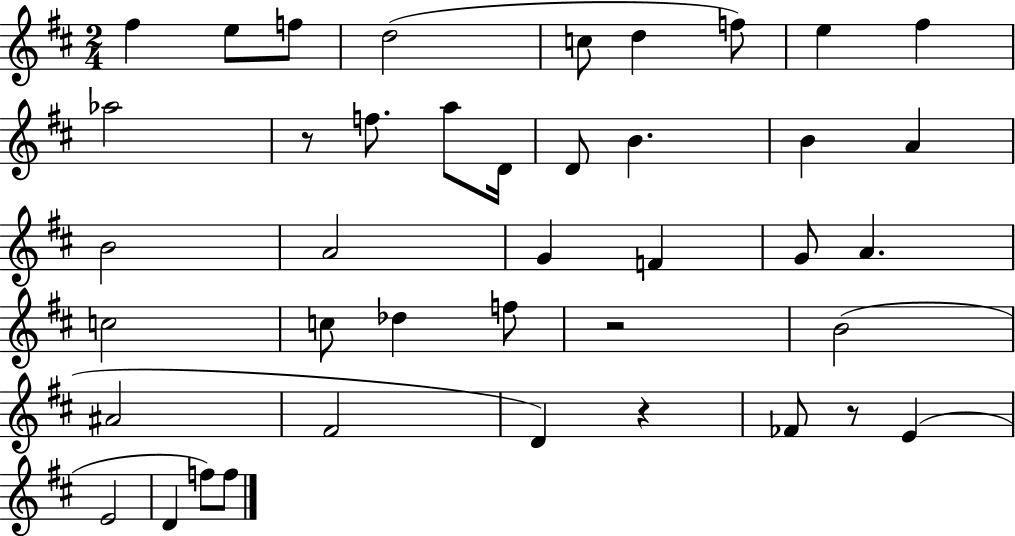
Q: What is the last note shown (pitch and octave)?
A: F5